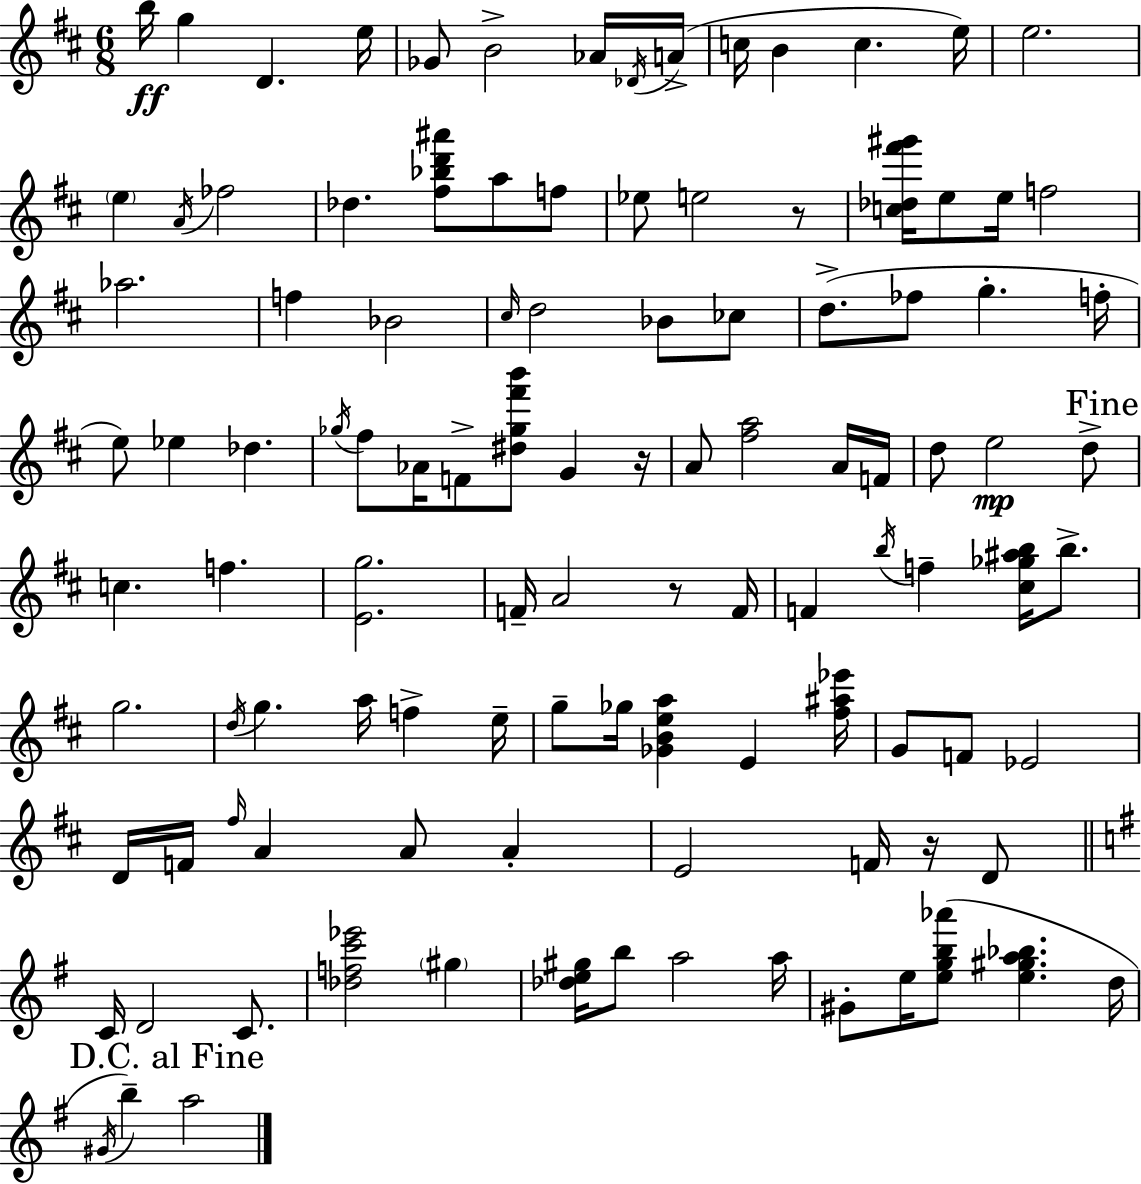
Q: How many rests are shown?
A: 4